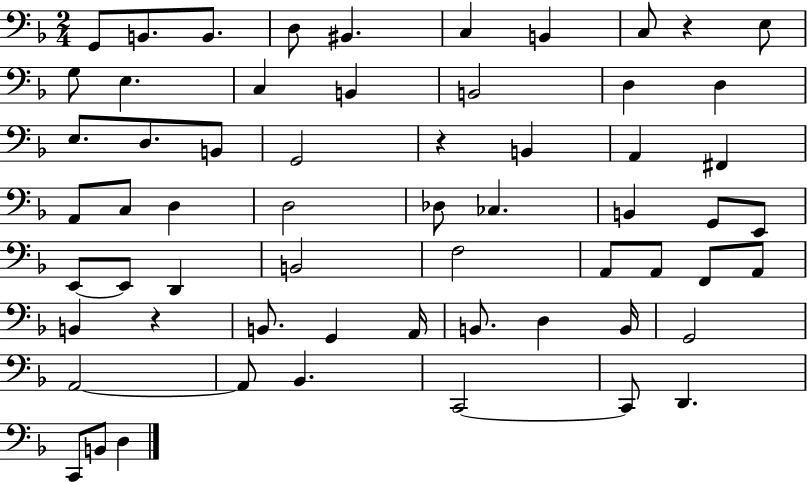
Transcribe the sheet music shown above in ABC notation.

X:1
T:
M:2/4
L:1/8
K:F clef=bass
G,, =B,,3/2 =B,,3/2 | D, ^B,,3 | C,2 =B,,2 | C, z2 E, |
G, E,3 | C,2 =B,,2 | =B,,4 | D,2 D,2 |
E,3/2 D,3/2 =B,, | G,,4 | z2 =B,,2 | A,,2 ^F,,2 |
A,, C, D,2 | D,4 | _D, _C,3 | =B,,2 G,, E,, |
E,,- E,, D,,2 | =B,,4 | F,4 | A,, A,, F,, A,, |
=B,,2 z2 | =B,,3/2 G,,2 A,,/2 | =B,,3/2 D,2 =B,,/2 | G,,4 |
A,,4- | A,, B,,3 | C,,4- | C,, D,,3 |
C,, =B,, D,2 |]